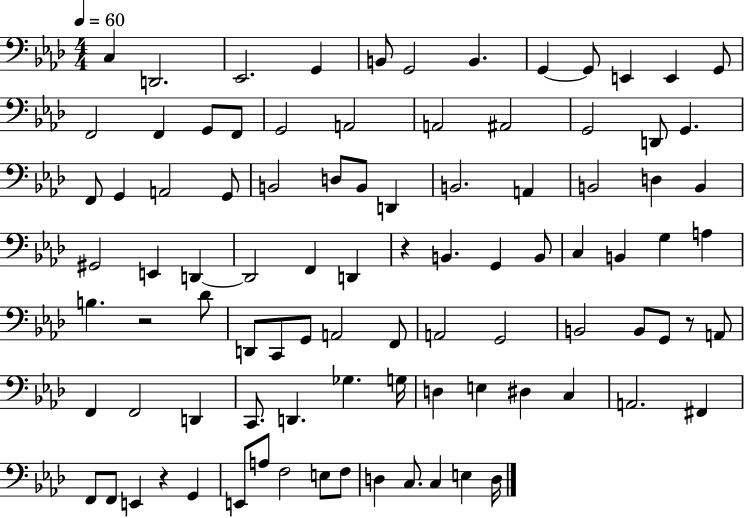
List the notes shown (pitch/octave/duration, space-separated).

C3/q D2/h. Eb2/h. G2/q B2/e G2/h B2/q. G2/q G2/e E2/q E2/q G2/e F2/h F2/q G2/e F2/e G2/h A2/h A2/h A#2/h G2/h D2/e G2/q. F2/e G2/q A2/h G2/e B2/h D3/e B2/e D2/q B2/h. A2/q B2/h D3/q B2/q G#2/h E2/q D2/q D2/h F2/q D2/q R/q B2/q. G2/q B2/e C3/q B2/q G3/q A3/q B3/q. R/h Db4/e D2/e C2/e G2/e A2/h F2/e A2/h G2/h B2/h B2/e G2/e R/e A2/e F2/q F2/h D2/q C2/e. D2/q. Gb3/q. G3/s D3/q E3/q D#3/q C3/q A2/h. F#2/q F2/e F2/e E2/q R/q G2/q E2/e A3/e F3/h E3/e F3/e D3/q C3/e. C3/q E3/q D3/s